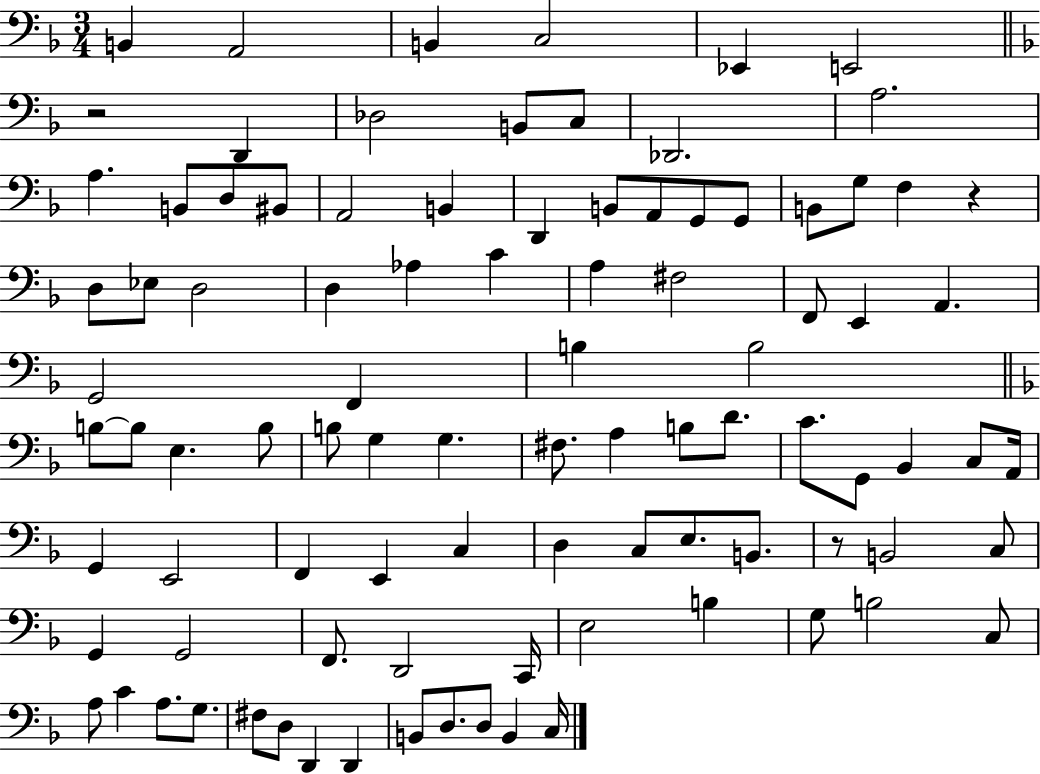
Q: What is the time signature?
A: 3/4